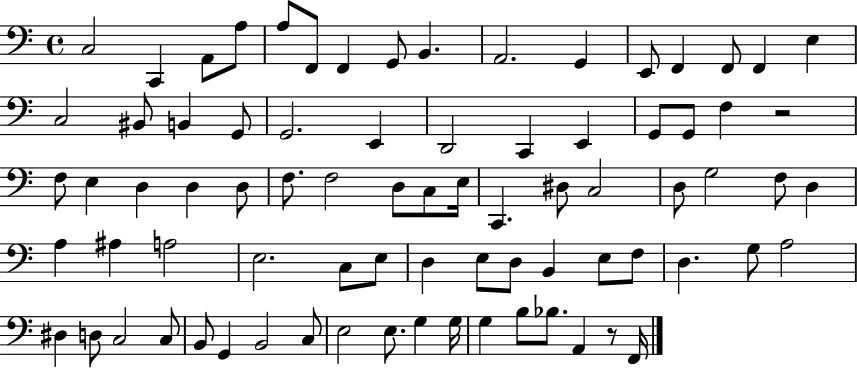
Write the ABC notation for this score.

X:1
T:
M:C
L:1/8
K:C clef=bass
C,4 C,,2 A,, A, | A, F,, F,,2 G,, B,,3 | A,,6 G,,2 | E,, F,,2 F,, F,,2 E,2 |
C,4 ^B,, =B,,2 G,, | G,,6 E,,2 | D,,4 C,,2 E,,2 | G,, G,, F,2 z4 |
F, E,2 D,2 D,2 D, | F,3/2 F,4 D, C, E,/2 | C,,3 ^D, C,4 | D, G,4 F, D,2 |
A,2 ^A,2 =A,4 | E,6 C, E, | D,2 E, D, B,,2 E, F, | D,3 G, A,4 |
^D,2 =D, C,4 C, | B,, G,,2 B,,4 C, | E,4 E,3/2 G,2 G,/2 | G,2 B, _B,3/2 A,,2 z F,,/2 |]